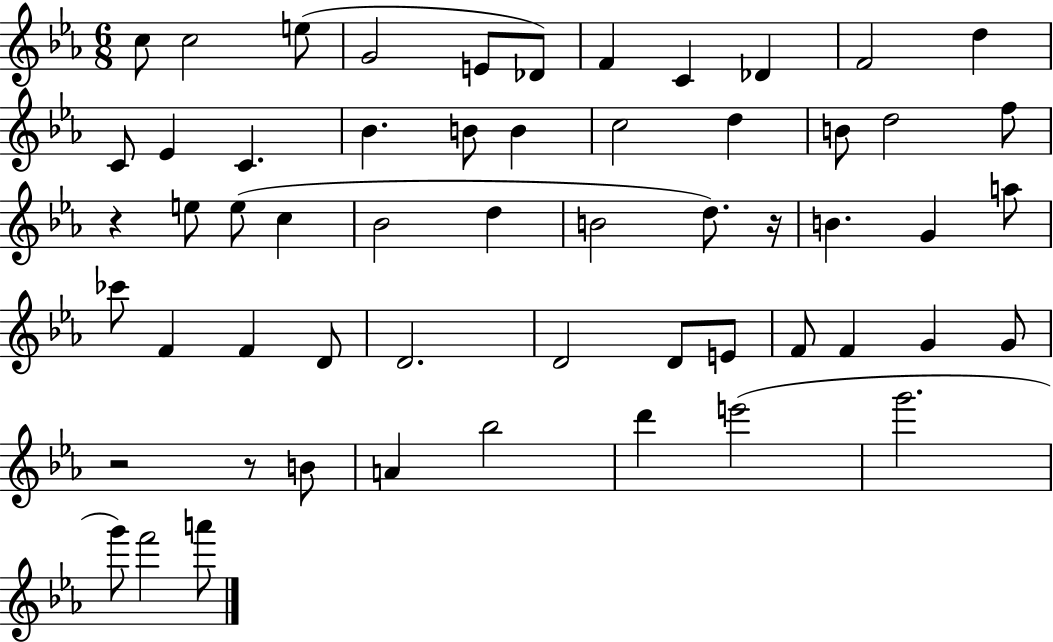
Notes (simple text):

C5/e C5/h E5/e G4/h E4/e Db4/e F4/q C4/q Db4/q F4/h D5/q C4/e Eb4/q C4/q. Bb4/q. B4/e B4/q C5/h D5/q B4/e D5/h F5/e R/q E5/e E5/e C5/q Bb4/h D5/q B4/h D5/e. R/s B4/q. G4/q A5/e Cb6/e F4/q F4/q D4/e D4/h. D4/h D4/e E4/e F4/e F4/q G4/q G4/e R/h R/e B4/e A4/q Bb5/h D6/q E6/h G6/h. G6/e F6/h A6/e